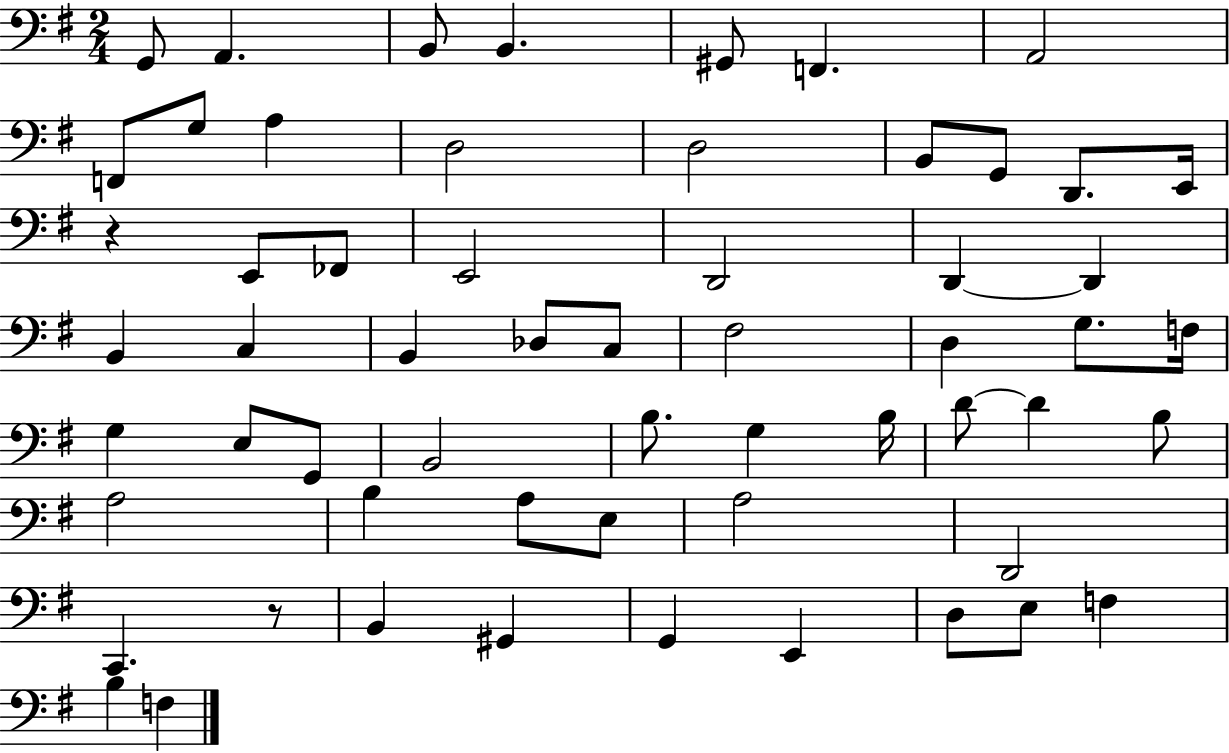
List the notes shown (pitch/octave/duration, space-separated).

G2/e A2/q. B2/e B2/q. G#2/e F2/q. A2/h F2/e G3/e A3/q D3/h D3/h B2/e G2/e D2/e. E2/s R/q E2/e Fb2/e E2/h D2/h D2/q D2/q B2/q C3/q B2/q Db3/e C3/e F#3/h D3/q G3/e. F3/s G3/q E3/e G2/e B2/h B3/e. G3/q B3/s D4/e D4/q B3/e A3/h B3/q A3/e E3/e A3/h D2/h C2/q. R/e B2/q G#2/q G2/q E2/q D3/e E3/e F3/q B3/q F3/q